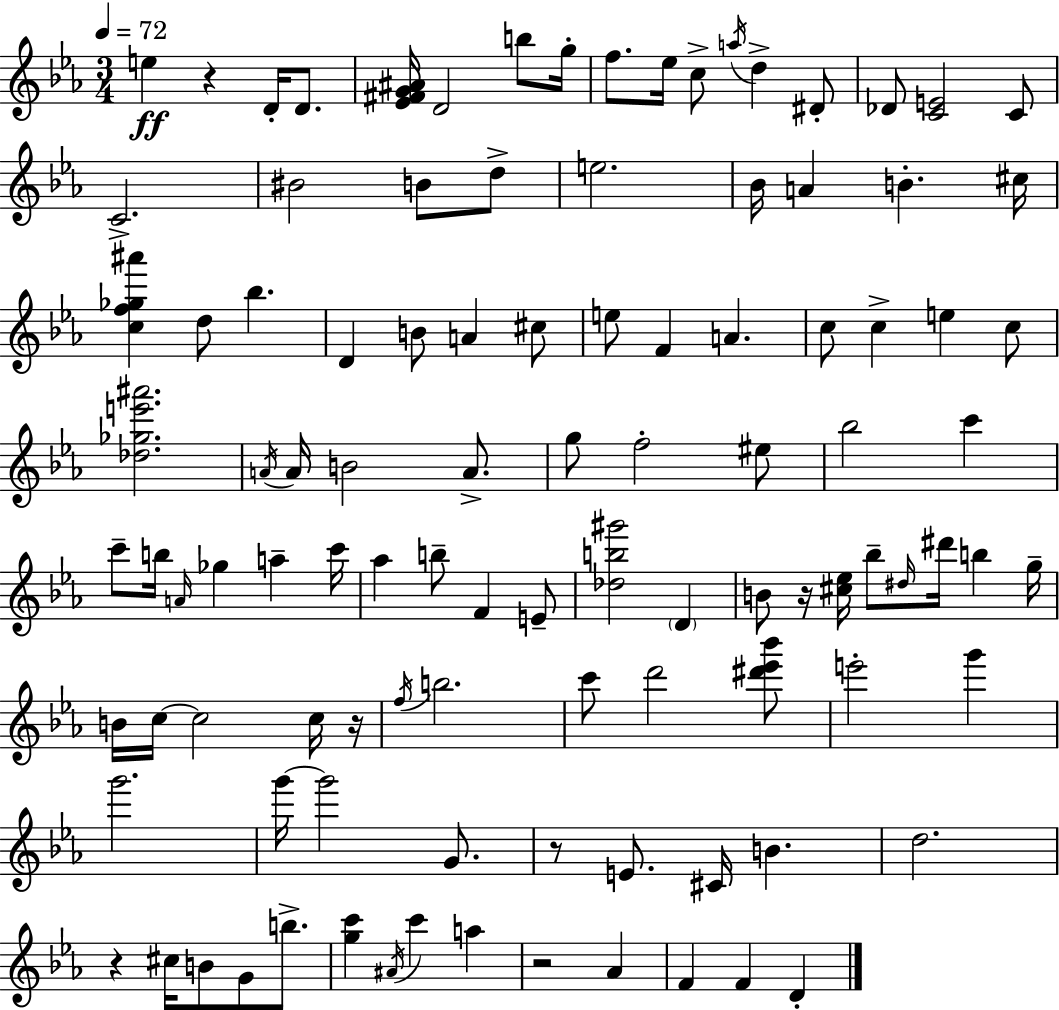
E5/q R/q D4/s D4/e. [Eb4,F#4,G4,A#4]/s D4/h B5/e G5/s F5/e. Eb5/s C5/e {A5/s} D5/q D#4/e Db4/e [C4,E4]/h C4/e C4/h. B#4/h B4/e D5/e E5/h. Bb4/s A4/q B4/q. C#5/s [C5,F5,Gb5,A#6]/q D5/e Bb5/q. D4/q B4/e A4/q C#5/e E5/e F4/q A4/q. C5/e C5/q E5/q C5/e [Db5,Gb5,E6,A#6]/h. {A4/s} A4/s B4/h A4/e. G5/e F5/h E#5/e Bb5/h C6/q C6/e B5/s {A4/s} Gb5/q A5/q C6/s Ab5/q B5/e F4/q E4/e [Db5,B5,G#6]/h D4/q B4/e R/s [C#5,Eb5]/s Bb5/e {D#5/s} D#6/s B5/q G5/s B4/s C5/s C5/h C5/s R/s {F5/s} B5/h. C6/e D6/h [D#6,Eb6,Bb6]/e E6/h G6/q G6/h. G6/s G6/h G4/e. R/e E4/e. C#4/s B4/q. D5/h. R/q C#5/s B4/e G4/e B5/e. [G5,C6]/q {A#4/s} C6/q A5/q R/h Ab4/q F4/q F4/q D4/q